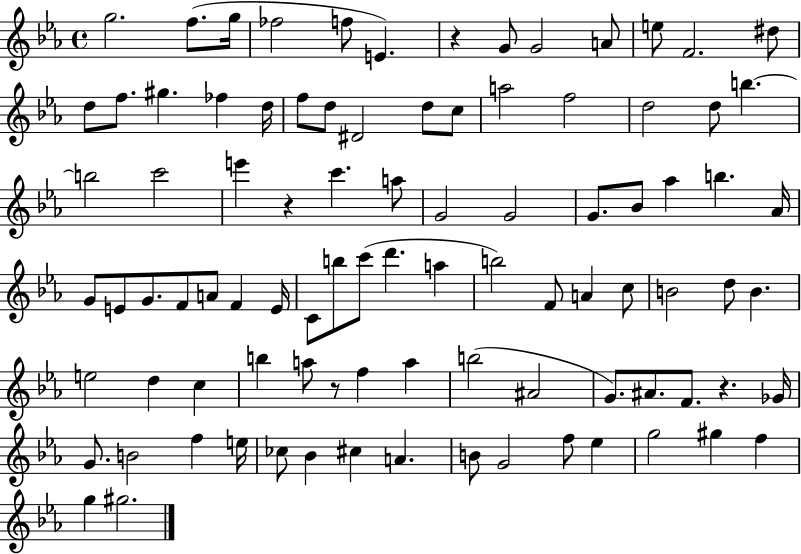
{
  \clef treble
  \time 4/4
  \defaultTimeSignature
  \key ees \major
  g''2. f''8.( g''16 | fes''2 f''8 e'4.) | r4 g'8 g'2 a'8 | e''8 f'2. dis''8 | \break d''8 f''8. gis''4. fes''4 d''16 | f''8 d''8 dis'2 d''8 c''8 | a''2 f''2 | d''2 d''8 b''4.~ | \break b''2 c'''2 | e'''4 r4 c'''4. a''8 | g'2 g'2 | g'8. bes'8 aes''4 b''4. aes'16 | \break g'8 e'8 g'8. f'8 a'8 f'4 e'16 | c'8 b''8 c'''8( d'''4. a''4 | b''2) f'8 a'4 c''8 | b'2 d''8 b'4. | \break e''2 d''4 c''4 | b''4 a''8 r8 f''4 a''4 | b''2( ais'2 | g'8.) ais'8. f'8. r4. ges'16 | \break g'8. b'2 f''4 e''16 | ces''8 bes'4 cis''4 a'4. | b'8 g'2 f''8 ees''4 | g''2 gis''4 f''4 | \break g''4 gis''2. | \bar "|."
}